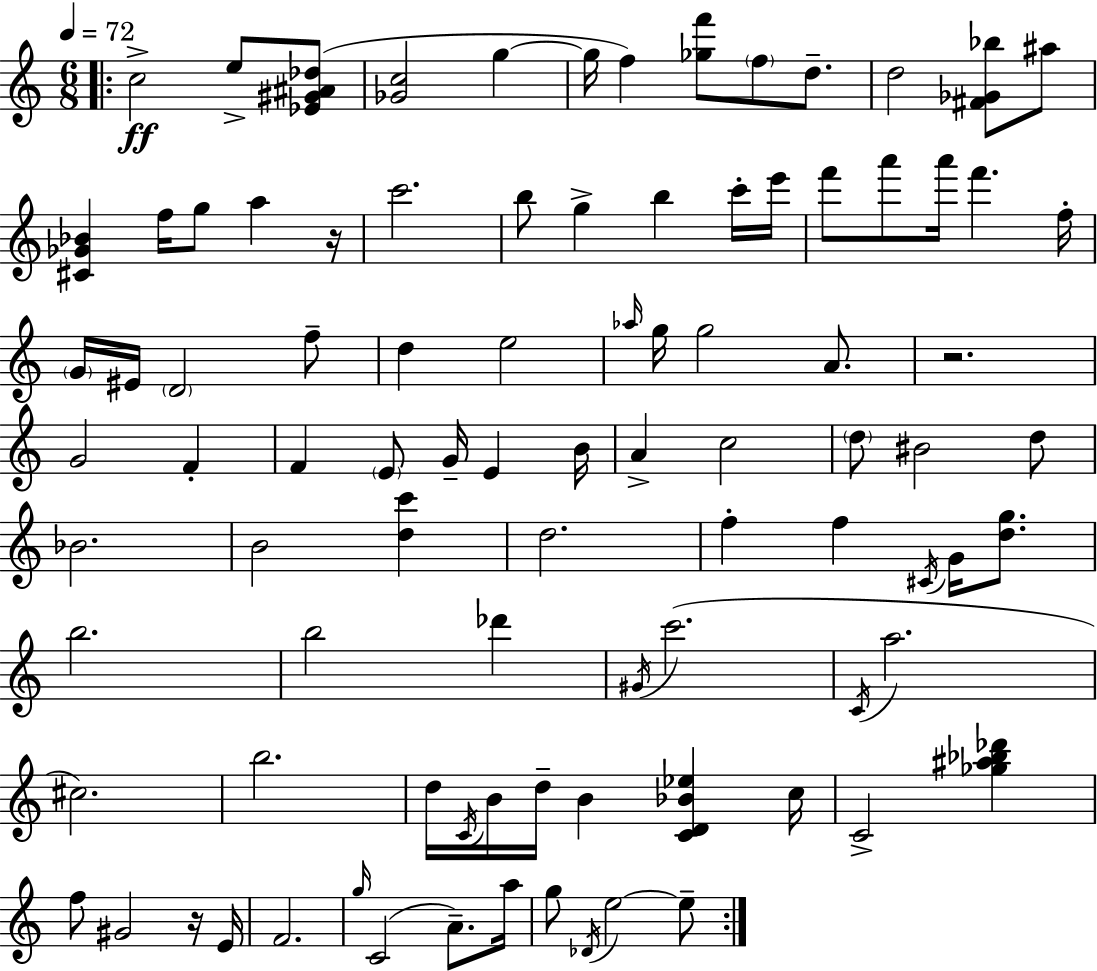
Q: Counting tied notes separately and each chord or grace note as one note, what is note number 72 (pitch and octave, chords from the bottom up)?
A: D5